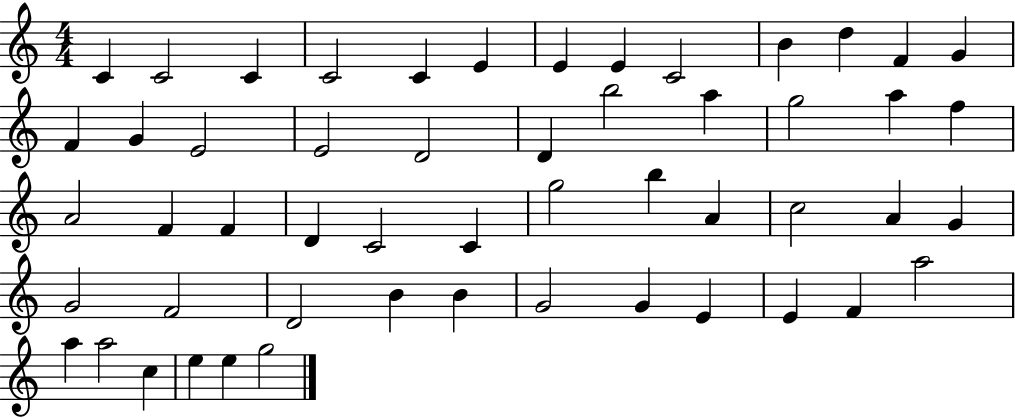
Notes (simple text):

C4/q C4/h C4/q C4/h C4/q E4/q E4/q E4/q C4/h B4/q D5/q F4/q G4/q F4/q G4/q E4/h E4/h D4/h D4/q B5/h A5/q G5/h A5/q F5/q A4/h F4/q F4/q D4/q C4/h C4/q G5/h B5/q A4/q C5/h A4/q G4/q G4/h F4/h D4/h B4/q B4/q G4/h G4/q E4/q E4/q F4/q A5/h A5/q A5/h C5/q E5/q E5/q G5/h